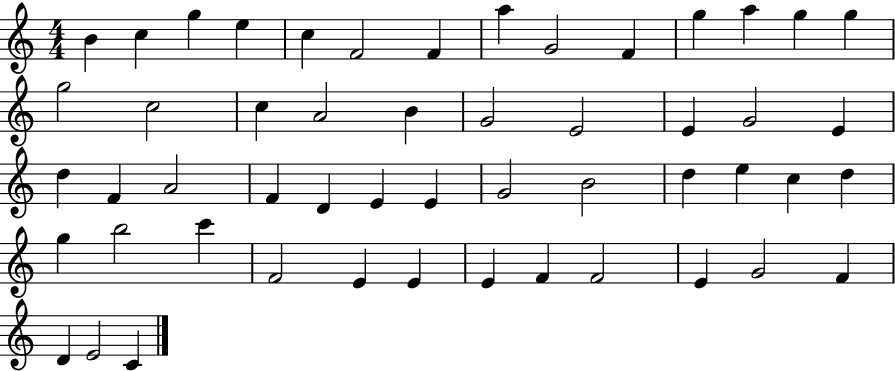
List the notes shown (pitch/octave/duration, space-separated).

B4/q C5/q G5/q E5/q C5/q F4/h F4/q A5/q G4/h F4/q G5/q A5/q G5/q G5/q G5/h C5/h C5/q A4/h B4/q G4/h E4/h E4/q G4/h E4/q D5/q F4/q A4/h F4/q D4/q E4/q E4/q G4/h B4/h D5/q E5/q C5/q D5/q G5/q B5/h C6/q F4/h E4/q E4/q E4/q F4/q F4/h E4/q G4/h F4/q D4/q E4/h C4/q